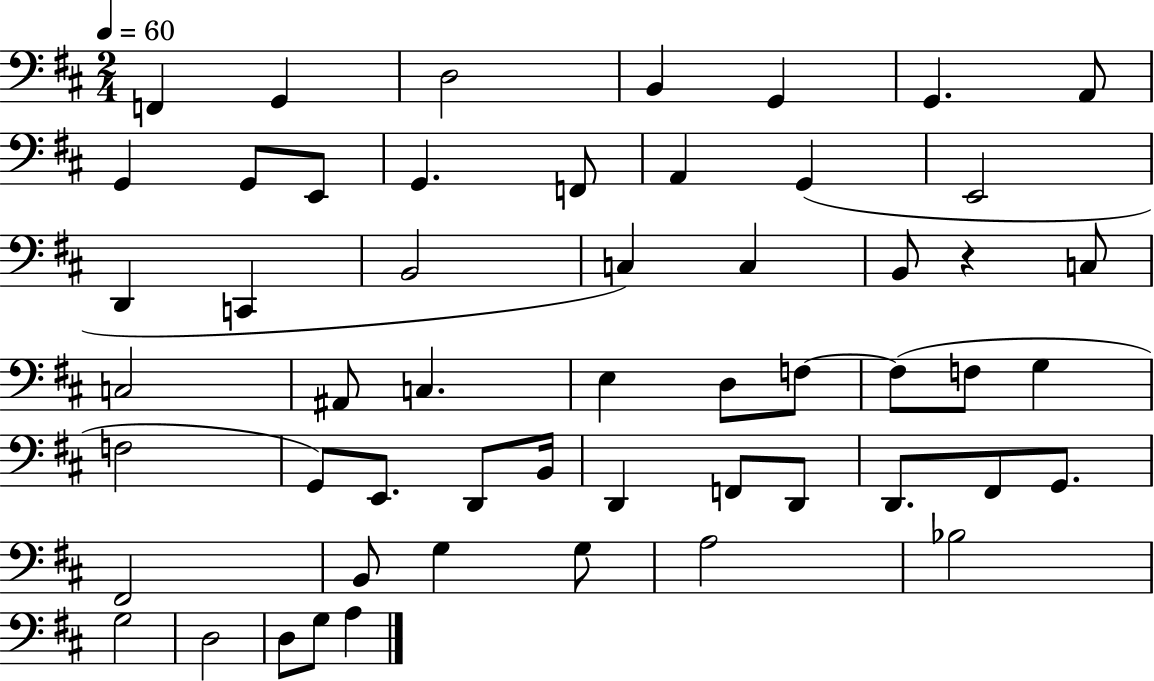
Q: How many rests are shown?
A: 1